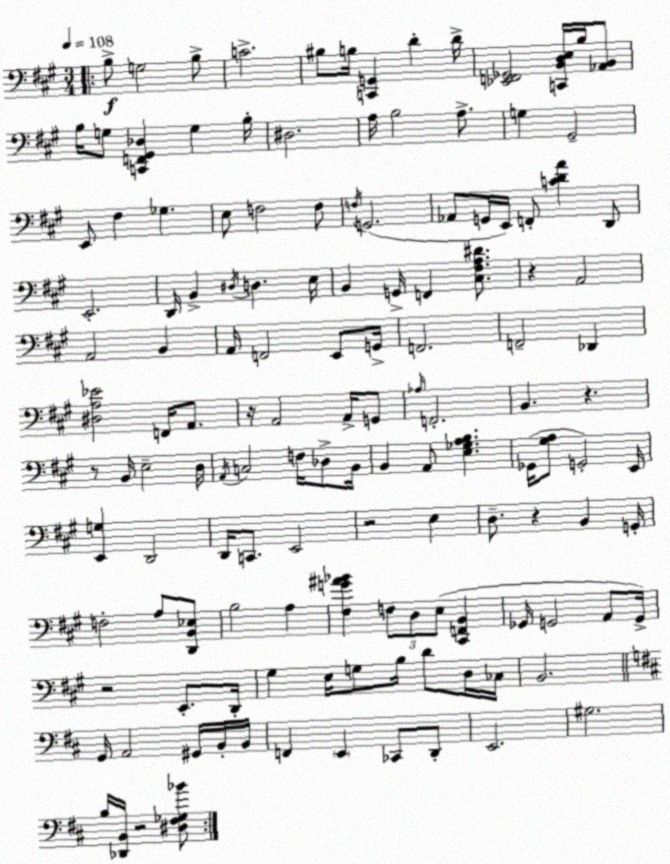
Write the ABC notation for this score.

X:1
T:
M:3/4
L:1/8
Q:1/4=108
K:A clef=bass
|: !f!!accent!B, =G,4 !accent!B, | !accent!=C6 | ^B, =B,/2 [=C,,=G,,]2 .D2 !accent!D/2 | [_E,,=F,,_G,,]4 [=C,,B,,D,=E,]/2 B,/2 [_A,,B,,] |
B,/2 =G, [=C,,=F,,^G,,_D,]2 =G,2 .B,/2 | ^D,6 | A,/2 B,4 !accent!A,3/2 | =G,2 !tenuto!^G,,4 |
E,, F,2 _G,3 | E, =F,4 =F, | {/=F,/2} (=G,,6 | _A,, =G,,/2 E,,/2) .=F,, [=CD=A]2 D,, |
.E,,6 | D,,/2 !accent!B,,2 {/^D,/2} =D,3 E,/2 | B,,2 !accent!=G,,/2 =F,,2 [C,^F,A,^D]3/2 | z2 A,,4 |
A,,4 B,,2 | A,,/2 =F,,4 E,, !accent!=G,,/2 | =F,,6 | !tenuto!=F,,4 _D,,2 |
[^D,A,_E]4 =F,,/2 A,,3/2 | z/2 A,,4 !accent!A,,/2 =G,, | {_A,/2} .=F,,6 | B,,3 z3 |
z B,,/2 !tenuto!E,4 D,/2 | {/A,,/2} =C,4 =F,/2 !accent!_D, B,,/2 | B,,2 A,, [E,_G,A,B,]3 | (_G,,/2 [^G,A,] .=G,,4) E,,/2 |
[E,,=G,]2 D,,4 | D,,/2 =C,,3/2 E,,4 | z4 E,2 | !tenuto!D,3/2 z2 B,,2 .=G,,/2 |
.=F,4 A, [D,,B,,_E,] | B,4 A,2 | [F,=G^A_B]2 (3=F, D, (E, [C,,=F,,=B,,]2 | _G,,/2 =G,,4 A,, !accent!=G,,/2) |
z4 .E,,3/2 .D,,/2 | G,2 E,/2 =G, B,/2 D D,/2 _C,/2 | B,,6 ||
K:Bm clef=bass
G,,/2 A,,4 ^G,,/2 .B,,/2 B,,/2 | =F,,2 E,,2 _C,, .D,, | E,,6 | ^G,6 |
B,/2 [_D,,B,,]/2 z4 [^D,F,_G,_B] :|